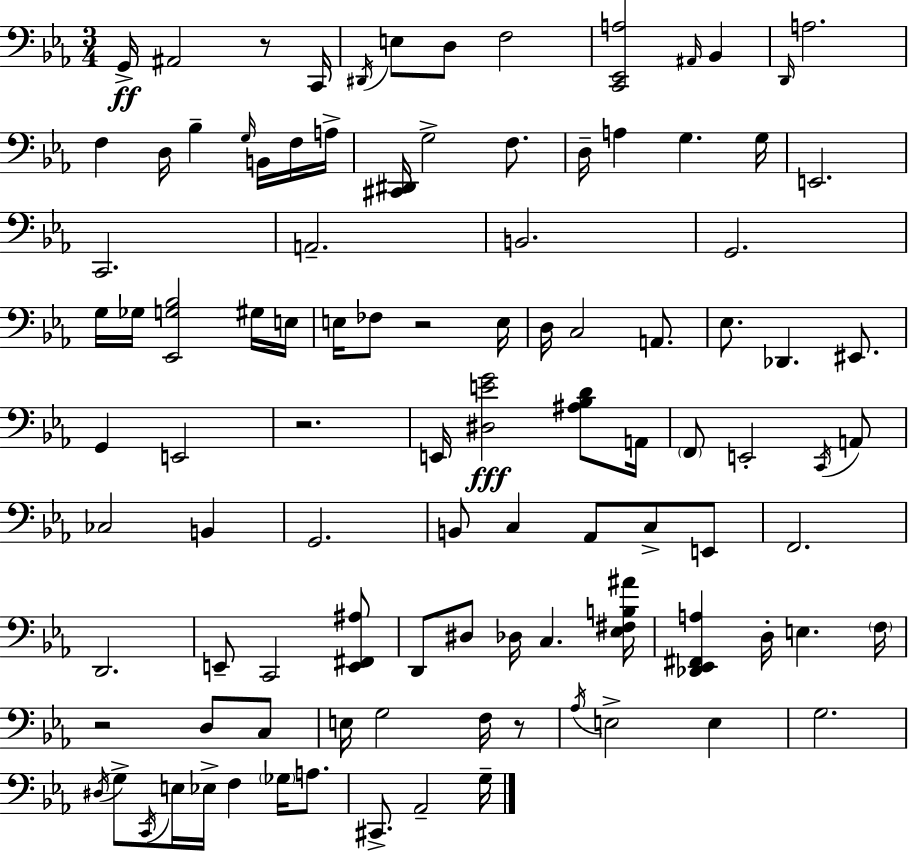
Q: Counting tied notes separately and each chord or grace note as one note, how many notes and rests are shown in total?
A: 102